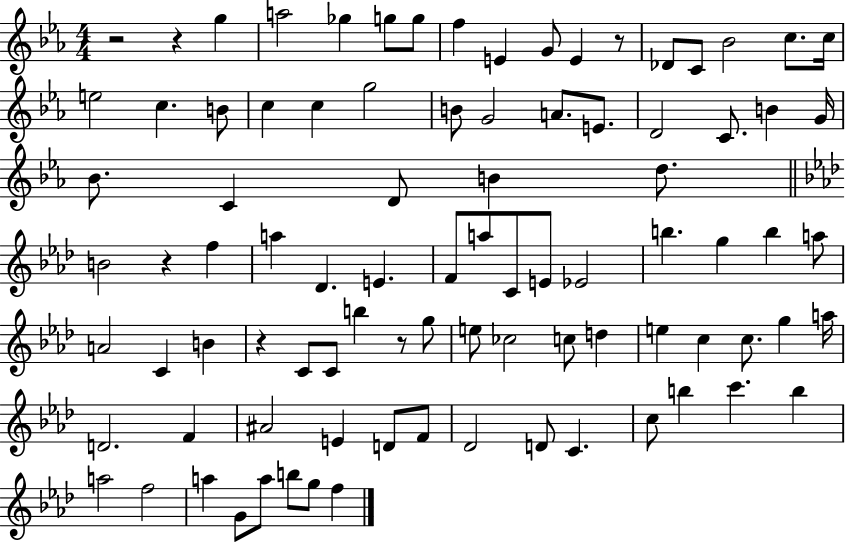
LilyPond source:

{
  \clef treble
  \numericTimeSignature
  \time 4/4
  \key ees \major
  r2 r4 g''4 | a''2 ges''4 g''8 g''8 | f''4 e'4 g'8 e'4 r8 | des'8 c'8 bes'2 c''8. c''16 | \break e''2 c''4. b'8 | c''4 c''4 g''2 | b'8 g'2 a'8. e'8. | d'2 c'8. b'4 g'16 | \break bes'8. c'4 d'8 b'4 d''8. | \bar "||" \break \key f \minor b'2 r4 f''4 | a''4 des'4. e'4. | f'8 a''8 c'8 e'8 ees'2 | b''4. g''4 b''4 a''8 | \break a'2 c'4 b'4 | r4 c'8 c'8 b''4 r8 g''8 | e''8 ces''2 c''8 d''4 | e''4 c''4 c''8. g''4 a''16 | \break d'2. f'4 | ais'2 e'4 d'8 f'8 | des'2 d'8 c'4. | c''8 b''4 c'''4. b''4 | \break a''2 f''2 | a''4 g'8 a''8 b''8 g''8 f''4 | \bar "|."
}